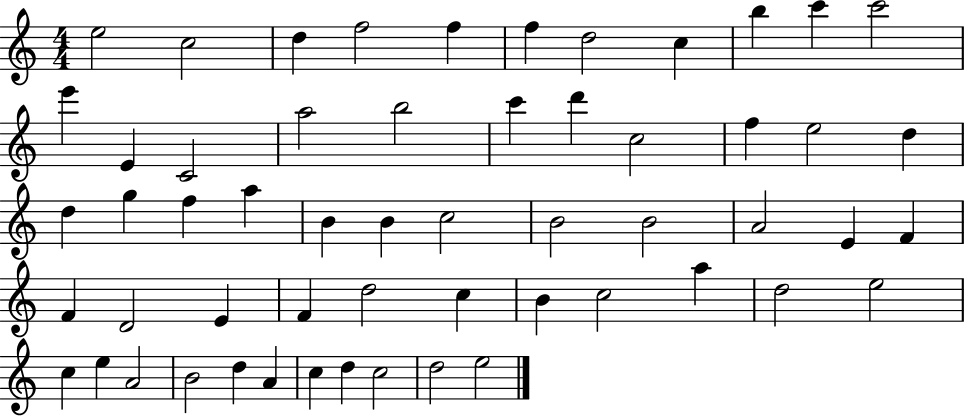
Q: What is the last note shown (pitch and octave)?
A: E5